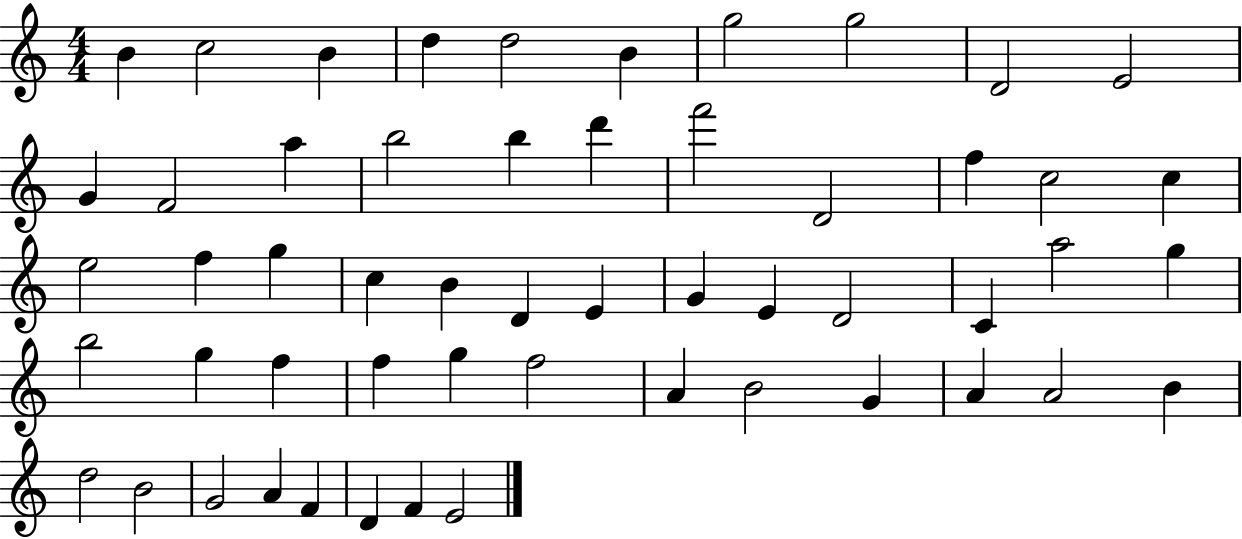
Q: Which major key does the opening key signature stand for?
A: C major